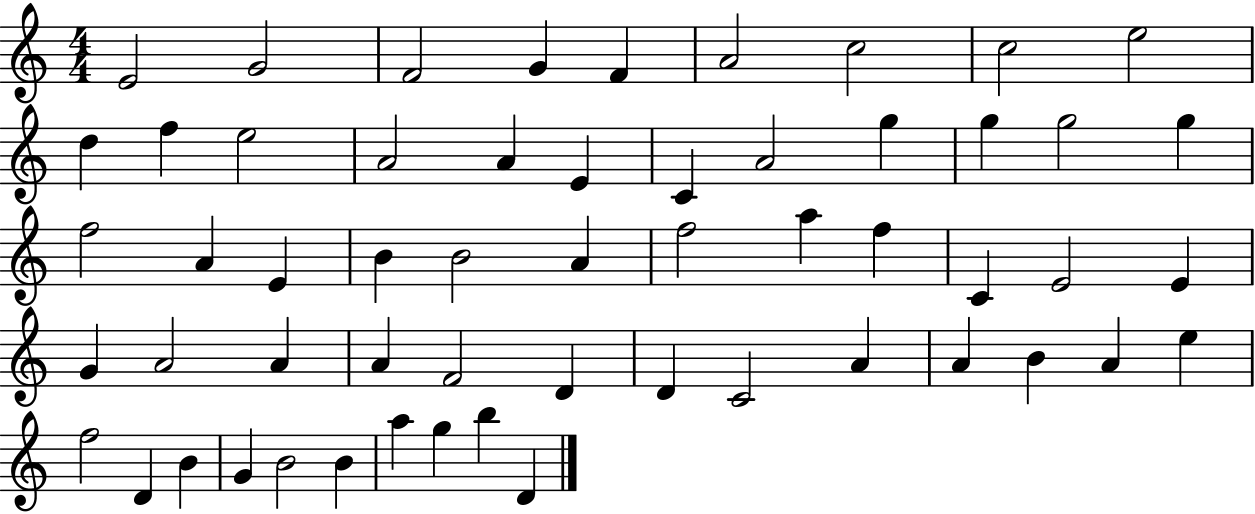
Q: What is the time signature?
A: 4/4